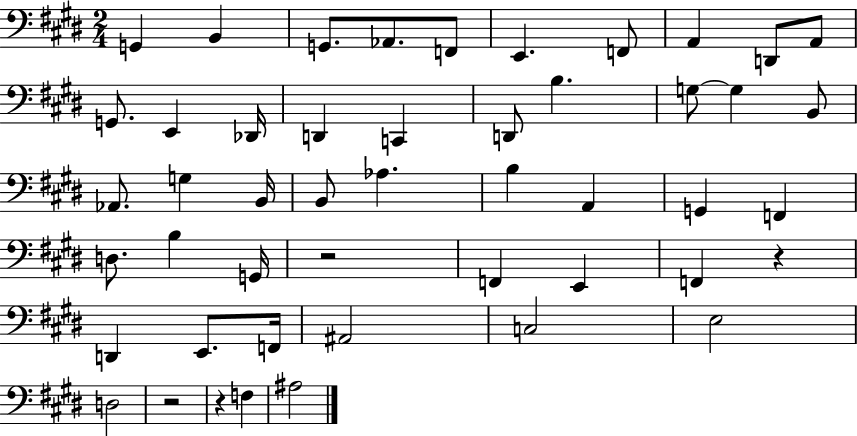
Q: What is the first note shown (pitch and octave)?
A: G2